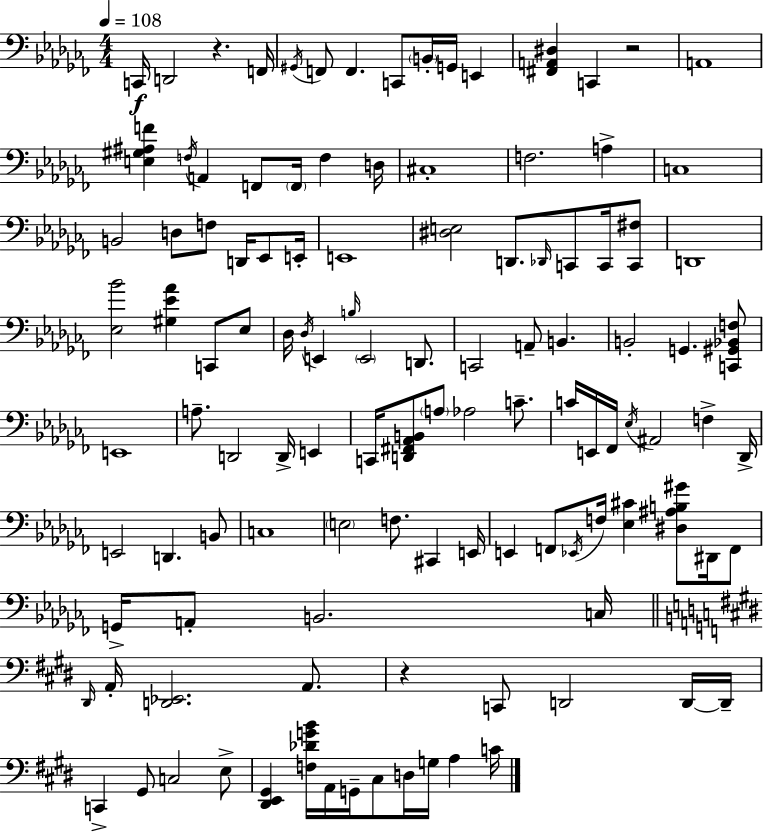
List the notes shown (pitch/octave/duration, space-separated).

C2/s D2/h R/q. F2/s {G#2/s} F2/e F2/q. C2/e B2/s G2/s E2/q [F#2,A2,D#3]/q C2/q R/h A2/w [E3,G#3,A#3,F4]/q {F3/s} A2/q F2/e F2/s F3/q D3/s C#3/w F3/h. A3/q C3/w B2/h D3/e F3/e D2/s Eb2/e E2/s E2/w [D#3,E3]/h D2/e. {Db2/s} C2/e C2/s [C2,F#3]/e D2/w [Eb3,Bb4]/h [G#3,Eb4,Ab4]/q C2/e Eb3/e Db3/s {Db3/s} E2/q {B3/s} E2/h D2/e. C2/h A2/e B2/q. B2/h G2/q. [C2,G#2,Bb2,F3]/e E2/w A3/e. D2/h D2/s E2/q C2/s [D2,F#2,Ab2,B2]/e A3/e Ab3/h C4/e. C4/s E2/s Fb2/s {Eb3/s} A#2/h F3/q Db2/s E2/h D2/q. B2/e C3/w E3/h F3/e. C#2/q E2/s E2/q F2/e {Eb2/s} F3/s [Eb3,C#4]/q [D#3,A#3,B3,G#4]/e D#2/s F2/e G2/s A2/e B2/h. C3/s {D#2/s} A2/s [D2,Eb2]/h. A2/e. R/q C2/e D2/h D2/s D2/s C2/q G#2/e C3/h E3/e [D#2,E2,G#2]/q [F3,Db4,G4,B4]/s A2/s G2/s C#3/e D3/s G3/s A3/q C4/s